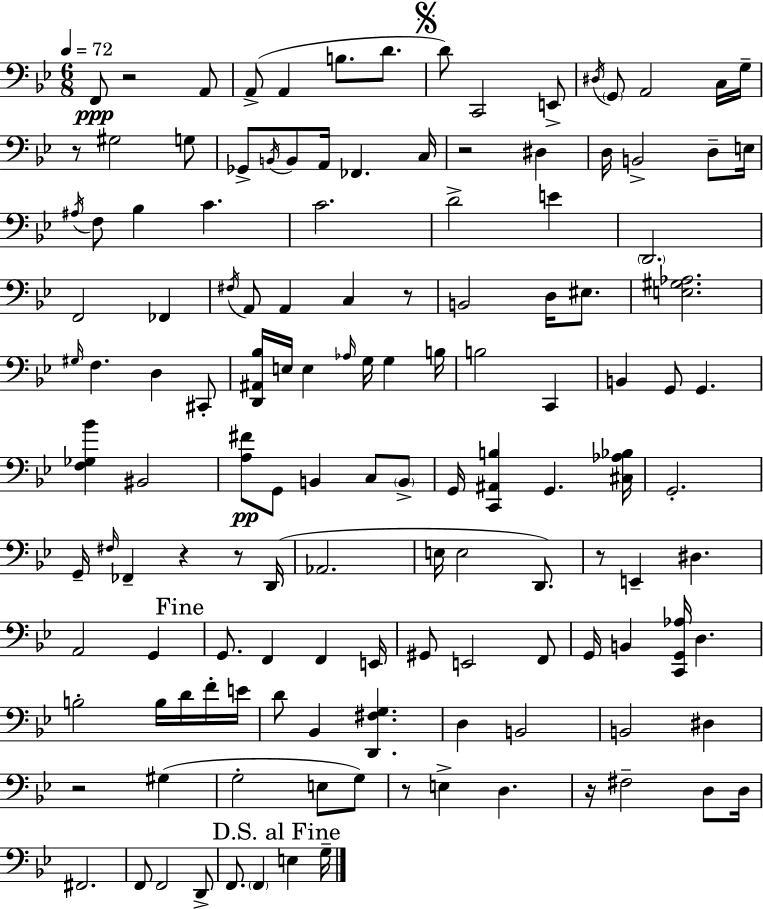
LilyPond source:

{
  \clef bass
  \numericTimeSignature
  \time 6/8
  \key bes \major
  \tempo 4 = 72
  f,8\ppp r2 a,8 | a,8->( a,4 b8. d'8. | \mark \markup { \musicglyph "scripts.segno" } d'8) c,2 e,8-> | \acciaccatura { dis16 } \parenthesize g,8 a,2 c16 g16-- | \break r8 gis2 g8 | ges,8-> \acciaccatura { b,16 } b,8 a,16 fes,4. c16 | r2 dis4 | d16 b,2-> d8-- e16 | \break \acciaccatura { ais16 } f8 bes4 c'4. | c'2. | d'2-> e'4 | \parenthesize d,2. | \break f,2 fes,4 | \acciaccatura { fis16 } a,8 a,4 c4 r8 | b,2 d16 eis8. | <e gis aes>2. | \break \grace { gis16 } f4. d4 cis,8-. | <d, ais, bes>16 e16 e4 \grace { aes16 } g16 g4 b16 | b2 c,4 | b,4 g,8 g,4. | \break <f ges bes'>4 bis,2 | <a fis'>8\pp g,8 b,4 c8 \parenthesize b,8-> | g,16 <c, ais, b>4 g,4. <cis aes bes>16 | g,2.-. | \break g,16-- \grace { fis16 } fes,4-- r4 r8 d,16( | aes,2. | e16 e2 d,8.) | r8 e,4-- dis4. | \break a,2 g,4 | \once \override Score.RehearsalMark.break-visibility = #begin-of-line-invisible \once \override Score.RehearsalMark.self-alignment-X = #RIGHT \mark "Fine" g,8. f,4 f,4 e,16 | gis,8 e,2 f,8 | g,16 b,4 <c, g, aes>16 d4. | \break b2-. b16 d'16 f'16-. e'16 | d'8 bes,4 <d, fis g>4. | d4 b,2 | b,2 dis4 | \break r2 gis4( | g2-. e8 g8) | r8 e4-> d4. | r16 fis2-- d8 d16 | \break fis,2. | f,8 f,2 d,8-> | f,8. \parenthesize f,4 e4 g16-- | \once \override Score.RehearsalMark.break-visibility = #begin-of-line-invisible \once \override Score.RehearsalMark.self-alignment-X = #RIGHT \mark "D.S. al Fine" \bar "|."
}